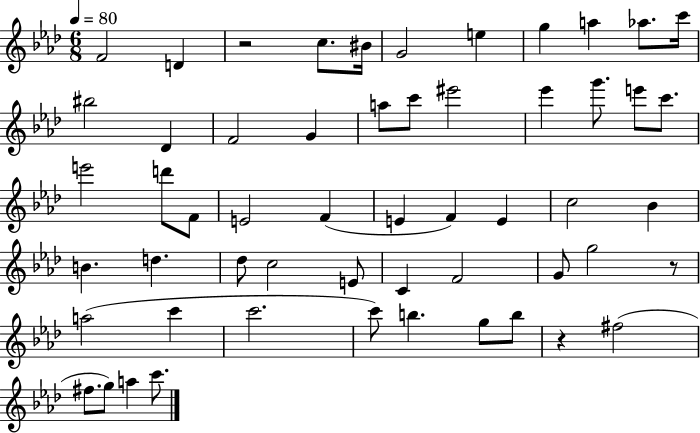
F4/h D4/q R/h C5/e. B#4/s G4/h E5/q G5/q A5/q Ab5/e. C6/s B#5/h Db4/q F4/h G4/q A5/e C6/e E#6/h Eb6/q G6/e. E6/e C6/e. E6/h D6/e F4/e E4/h F4/q E4/q F4/q E4/q C5/h Bb4/q B4/q. D5/q. Db5/e C5/h E4/e C4/q F4/h G4/e G5/h R/e A5/h C6/q C6/h. C6/e B5/q. G5/e B5/e R/q F#5/h F#5/e. G5/e A5/q C6/e.